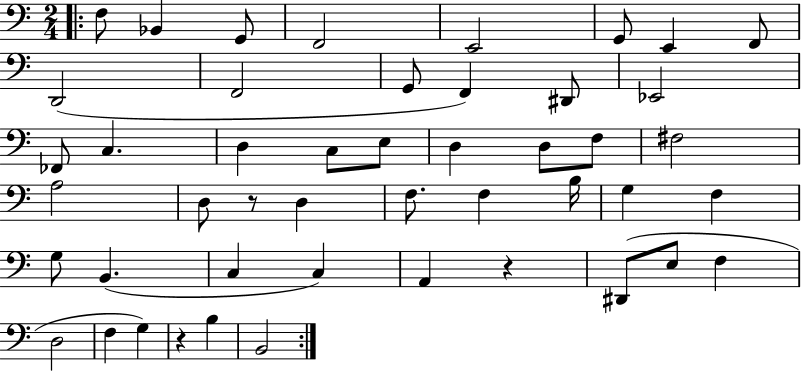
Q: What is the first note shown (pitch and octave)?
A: F3